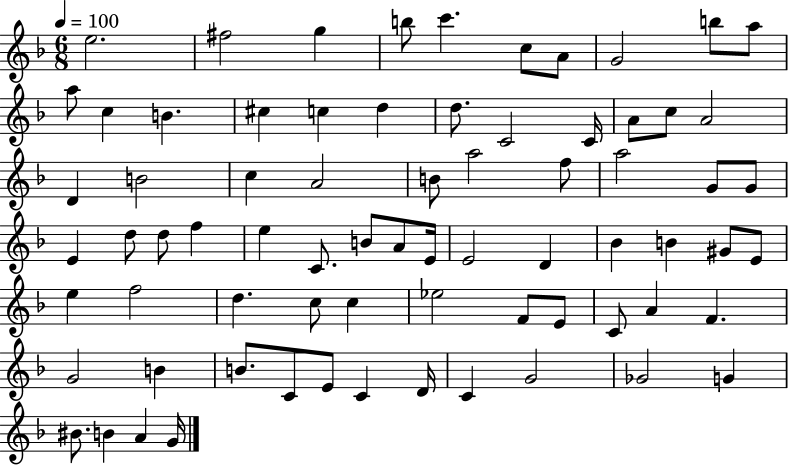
E5/h. F#5/h G5/q B5/e C6/q. C5/e A4/e G4/h B5/e A5/e A5/e C5/q B4/q. C#5/q C5/q D5/q D5/e. C4/h C4/s A4/e C5/e A4/h D4/q B4/h C5/q A4/h B4/e A5/h F5/e A5/h G4/e G4/e E4/q D5/e D5/e F5/q E5/q C4/e. B4/e A4/e E4/s E4/h D4/q Bb4/q B4/q G#4/e E4/e E5/q F5/h D5/q. C5/e C5/q Eb5/h F4/e E4/e C4/e A4/q F4/q. G4/h B4/q B4/e. C4/e E4/e C4/q D4/s C4/q G4/h Gb4/h G4/q B#4/e. B4/q A4/q G4/s